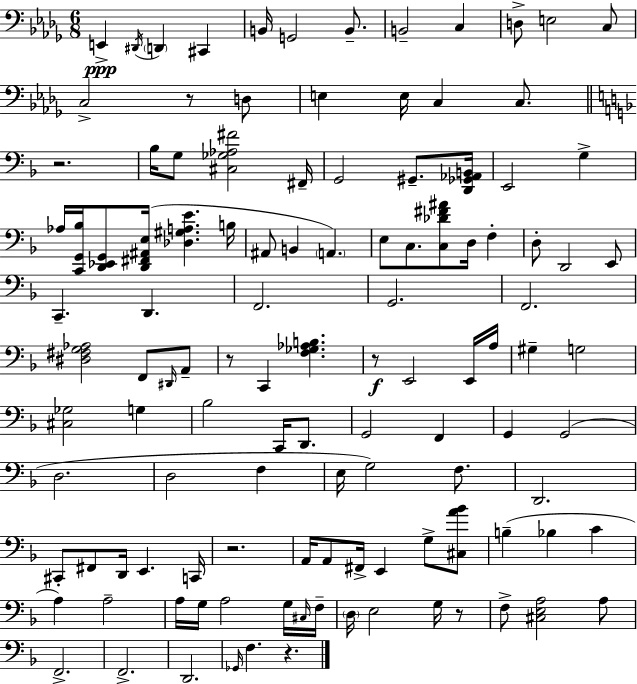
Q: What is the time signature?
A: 6/8